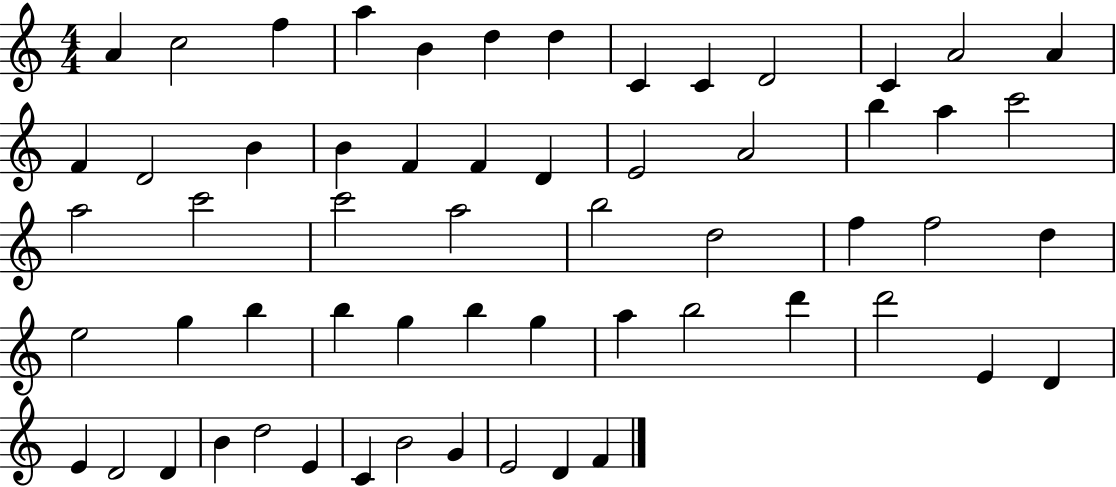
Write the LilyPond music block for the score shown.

{
  \clef treble
  \numericTimeSignature
  \time 4/4
  \key c \major
  a'4 c''2 f''4 | a''4 b'4 d''4 d''4 | c'4 c'4 d'2 | c'4 a'2 a'4 | \break f'4 d'2 b'4 | b'4 f'4 f'4 d'4 | e'2 a'2 | b''4 a''4 c'''2 | \break a''2 c'''2 | c'''2 a''2 | b''2 d''2 | f''4 f''2 d''4 | \break e''2 g''4 b''4 | b''4 g''4 b''4 g''4 | a''4 b''2 d'''4 | d'''2 e'4 d'4 | \break e'4 d'2 d'4 | b'4 d''2 e'4 | c'4 b'2 g'4 | e'2 d'4 f'4 | \break \bar "|."
}